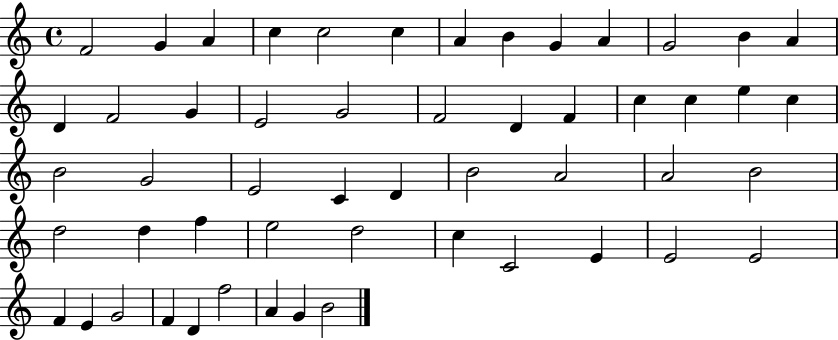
{
  \clef treble
  \time 4/4
  \defaultTimeSignature
  \key c \major
  f'2 g'4 a'4 | c''4 c''2 c''4 | a'4 b'4 g'4 a'4 | g'2 b'4 a'4 | \break d'4 f'2 g'4 | e'2 g'2 | f'2 d'4 f'4 | c''4 c''4 e''4 c''4 | \break b'2 g'2 | e'2 c'4 d'4 | b'2 a'2 | a'2 b'2 | \break d''2 d''4 f''4 | e''2 d''2 | c''4 c'2 e'4 | e'2 e'2 | \break f'4 e'4 g'2 | f'4 d'4 f''2 | a'4 g'4 b'2 | \bar "|."
}